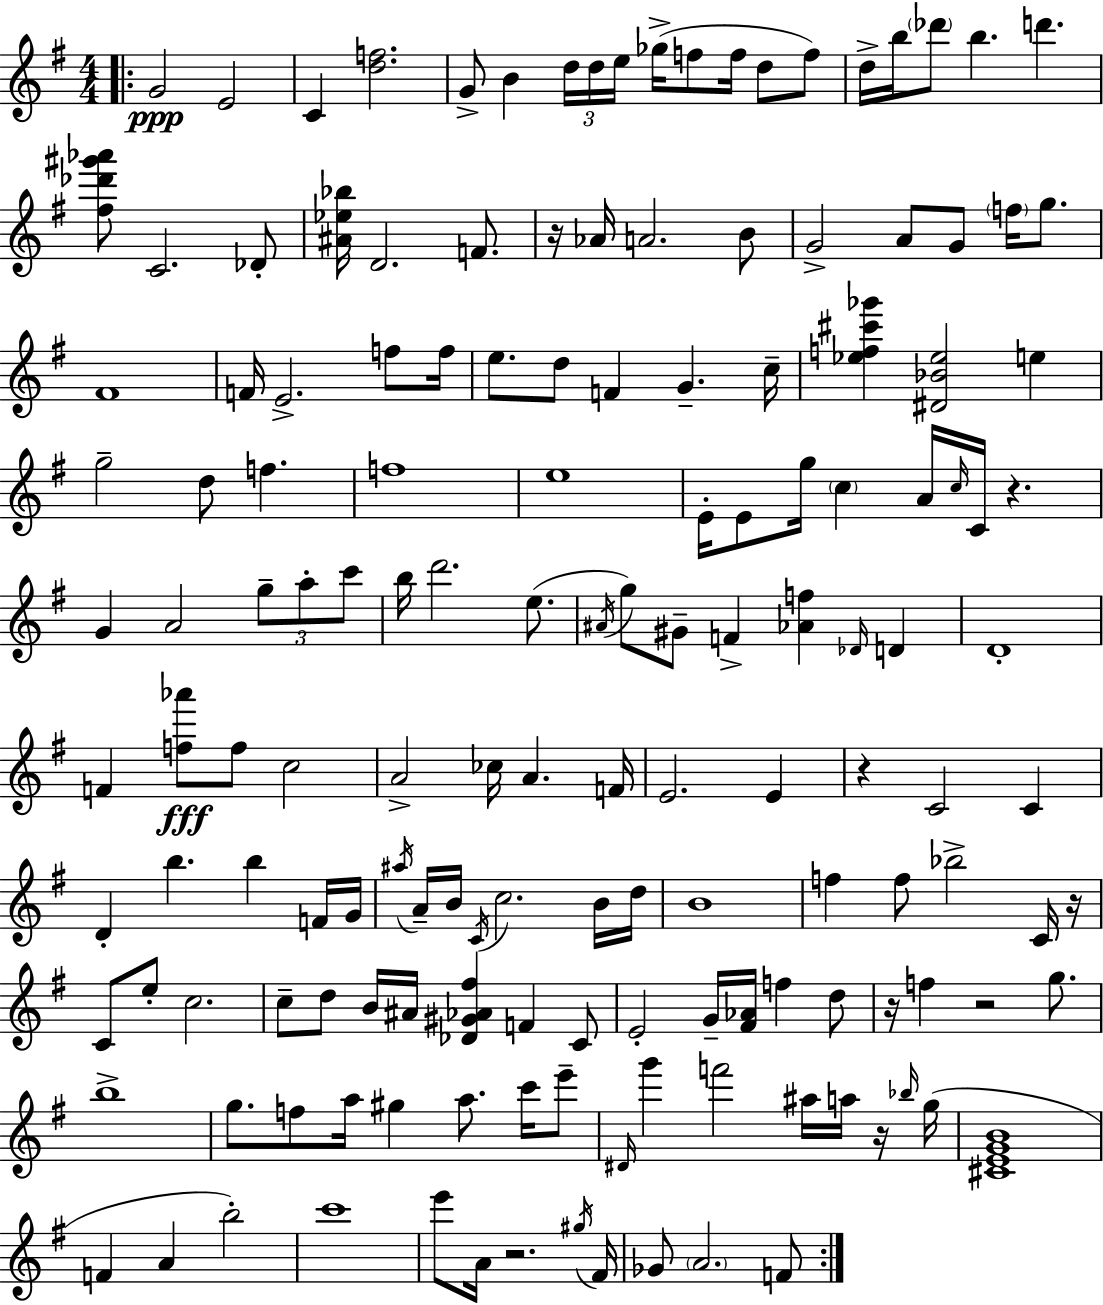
{
  \clef treble
  \numericTimeSignature
  \time 4/4
  \key e \minor
  \repeat volta 2 { \bar ".|:" g'2\ppp e'2 | c'4 <d'' f''>2. | g'8-> b'4 \tuplet 3/2 { d''16 d''16 e''16 } ges''16->( f''8 f''16 d''8 f''8) | d''16-> b''16 \parenthesize des'''8 b''4. d'''4. | \break <fis'' des''' gis''' aes'''>8 c'2. des'8-. | <ais' ees'' bes''>16 d'2. f'8. | r16 aes'16 a'2. b'8 | g'2-> a'8 g'8 \parenthesize f''16 g''8. | \break fis'1 | f'16 e'2.-> f''8 f''16 | e''8. d''8 f'4 g'4.-- c''16-- | <ees'' f'' cis''' ges'''>4 <dis' bes' ees''>2 e''4 | \break g''2-- d''8 f''4. | f''1 | e''1 | e'16-. e'8 g''16 \parenthesize c''4 a'16 \grace { c''16 } c'16 r4. | \break g'4 a'2 \tuplet 3/2 { g''8-- a''8-. c'''8 } | b''16 d'''2. e''8.( | \acciaccatura { ais'16 } g''8) gis'8-- f'4-> <aes' f''>4 \grace { des'16 } d'4 | d'1-. | \break f'4 <f'' aes'''>8\fff f''8 c''2 | a'2-> ces''16 a'4. f'16 | e'2. e'4 | r4 c'2 c'4 | \break d'4-. b''4. b''4 f'16 g'16 | \acciaccatura { ais''16 } a'16-- b'16 \acciaccatura { c'16 } c''2. b'16 d''16 | b'1 | f''4 f''8 bes''2-> c'16 r16 | \break c'8 e''8-. c''2. | c''8-- d''8 b'16 ais'16 <des' gis' aes' fis''>4 f'4 c'8 | e'2-. g'16-- <fis' aes'>16 f''4 d''8 | r16 f''4 r2 g''8. | \break b''1-> | g''8. f''8 a''16 gis''4 a''8. c'''16 e'''8-- | \grace { dis'16 } g'''4 f'''2 ais''16 a''16 r16 \grace { bes''16 } g''16( | <cis' e' g' b'>1 | \break f'4 a'4 b''2-.) | c'''1 | e'''8 a'16 r2. \acciaccatura { gis''16 } fis'16 | ges'8 \parenthesize a'2. f'8 | \break }
}